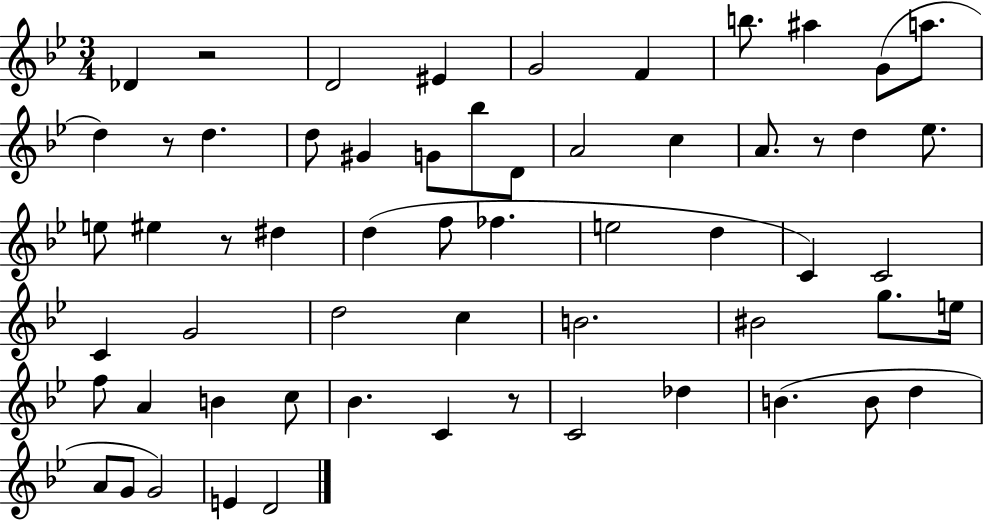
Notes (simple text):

Db4/q R/h D4/h E#4/q G4/h F4/q B5/e. A#5/q G4/e A5/e. D5/q R/e D5/q. D5/e G#4/q G4/e Bb5/e D4/e A4/h C5/q A4/e. R/e D5/q Eb5/e. E5/e E#5/q R/e D#5/q D5/q F5/e Fb5/q. E5/h D5/q C4/q C4/h C4/q G4/h D5/h C5/q B4/h. B#4/h G5/e. E5/s F5/e A4/q B4/q C5/e Bb4/q. C4/q R/e C4/h Db5/q B4/q. B4/e D5/q A4/e G4/e G4/h E4/q D4/h